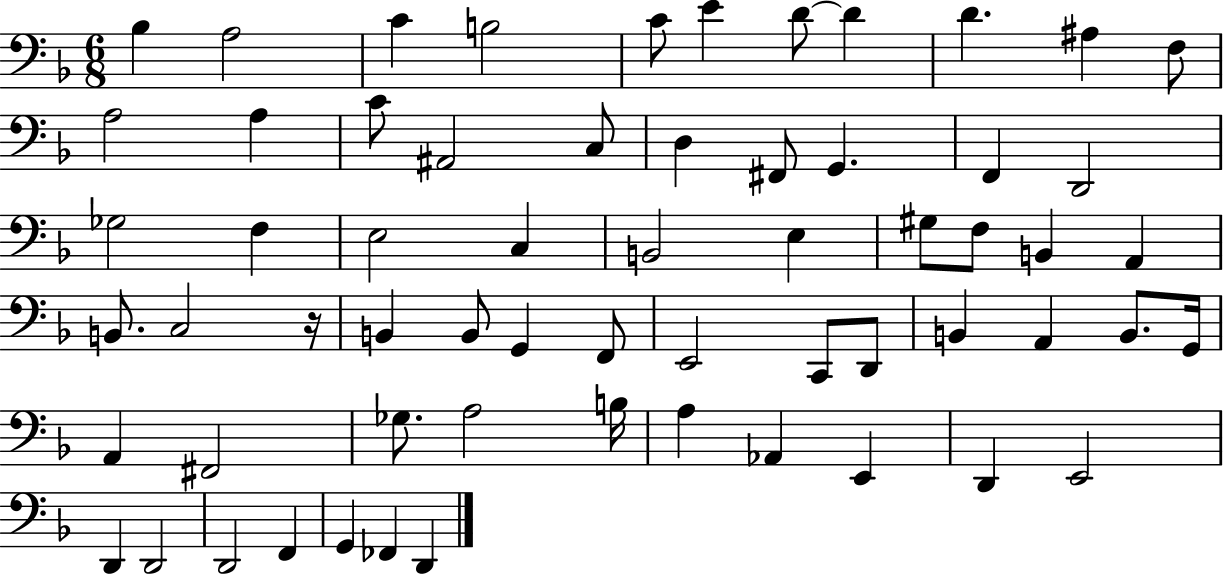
X:1
T:
M:6/8
L:1/8
K:F clef=bass
B,2 A,4 | C2 =B,4 | C E2 D- D2 | D3 ^A,2 F, |
A,4 A,2 | C ^A,,4 C, | D,2 ^F,, G,,3 | F,,2 D,,4 |
_G,4 F,2 | E,4 C,2 | =B,,4 E,2 | ^G, F, =B,,2 A,,2 |
=B,,3/2 C,4 z/2 | =B,,2 =B,, G,,2 F,, | E,,4 C,, D,, | =B,,2 A,,2 =B,,3/2 G,,/2 |
A,,2 ^F,,4 | _G,3/2 A,4 =B,/2 | A,2 _A,,2 E,,2 | D,,2 E,,4 |
D,,2 D,,4 | D,,4 F,,2 | G,,2 _F,,2 D,,2 |]